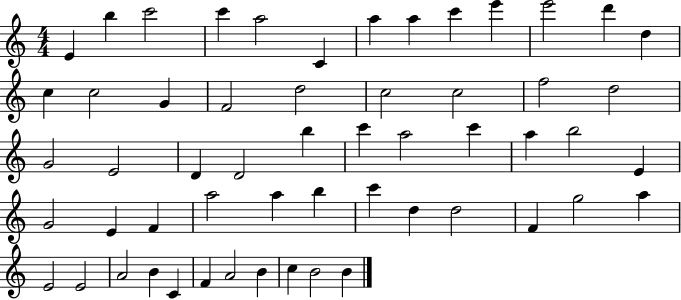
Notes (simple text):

E4/q B5/q C6/h C6/q A5/h C4/q A5/q A5/q C6/q E6/q E6/h D6/q D5/q C5/q C5/h G4/q F4/h D5/h C5/h C5/h F5/h D5/h G4/h E4/h D4/q D4/h B5/q C6/q A5/h C6/q A5/q B5/h E4/q G4/h E4/q F4/q A5/h A5/q B5/q C6/q D5/q D5/h F4/q G5/h A5/q E4/h E4/h A4/h B4/q C4/q F4/q A4/h B4/q C5/q B4/h B4/q